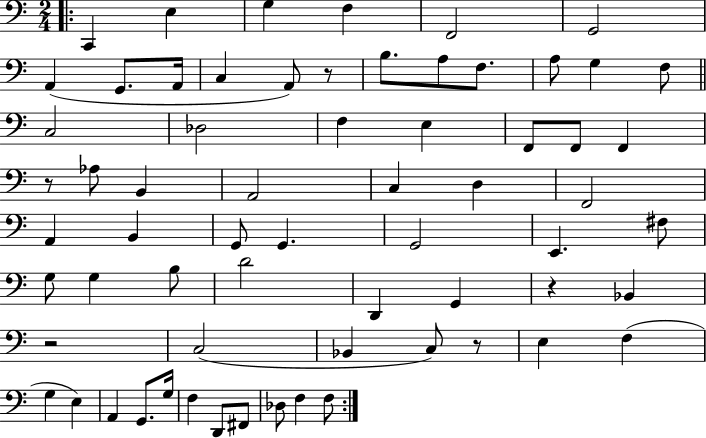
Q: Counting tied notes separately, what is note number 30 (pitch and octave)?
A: F2